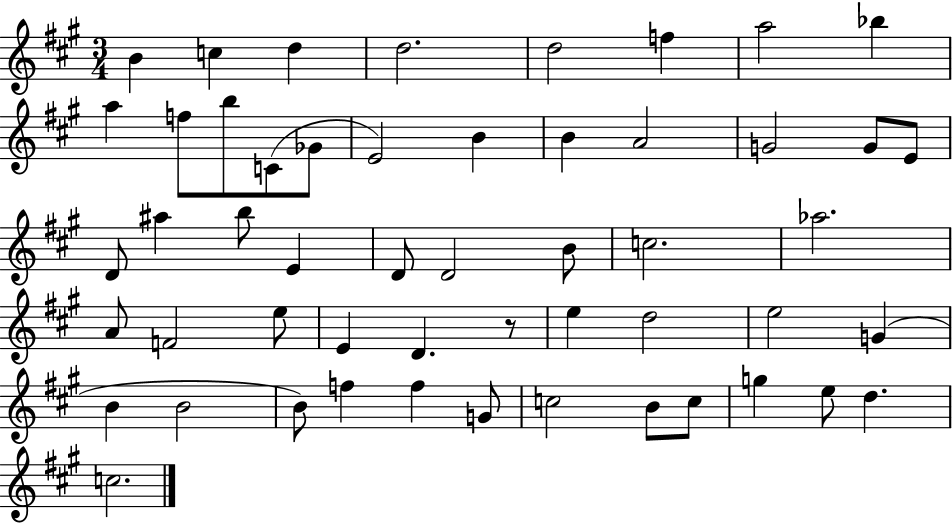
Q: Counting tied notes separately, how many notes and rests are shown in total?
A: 52